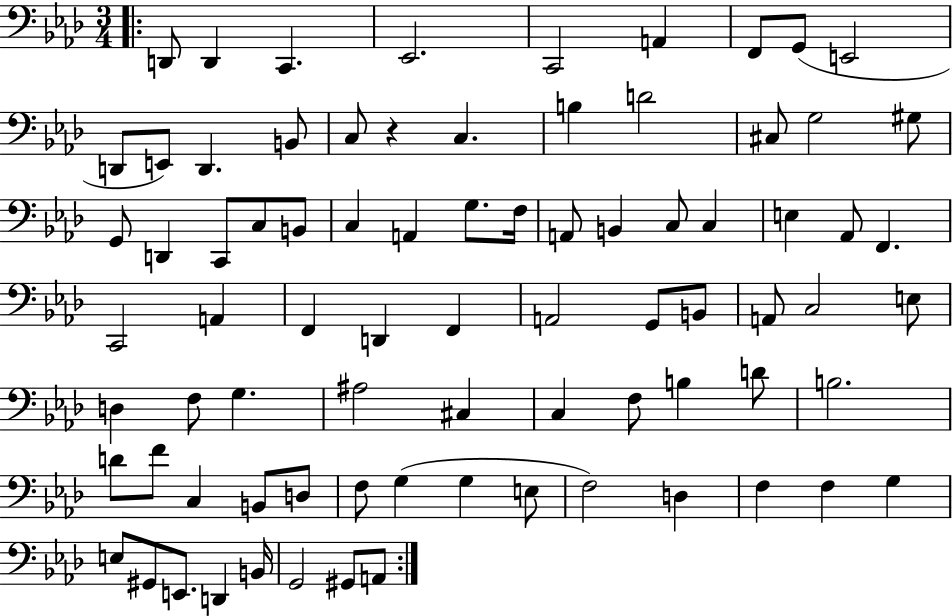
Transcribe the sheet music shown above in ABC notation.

X:1
T:
M:3/4
L:1/8
K:Ab clef=bass
|: =D,, =D,,2 C,,3 | E,,6 | C,,4 =A,,2 | F,, (G,, =E,,4 |
=D,, =E,,) =D,,3 =B,, | C, z2 C,3 | =B,2 =D4 | ^C, G,4 ^G, |
G,, =D,,2 C,, C, =B,, | C,2 =A,,2 G,3/2 F,/2 | =A,, =B,,2 C, C,2 | =E,2 A,, F,,3 |
C,,4 =A,,2 | F,,2 =D,,2 F,,2 | =A,,4 G,, =B,, | =A,, C,4 =E, |
=D,2 F, G,3 | ^A,4 ^C,2 | C,2 F, =B,2 =D | =B,6 |
=D F C,2 =B,, =D, | F, (G,2 G,2 =E, | F,4) =D,2 | F,2 F,2 G,2 |
=E, ^G,, =E,,3/2 =D,,2 =B,,/2 | G,,4 ^G,, =A,, :|